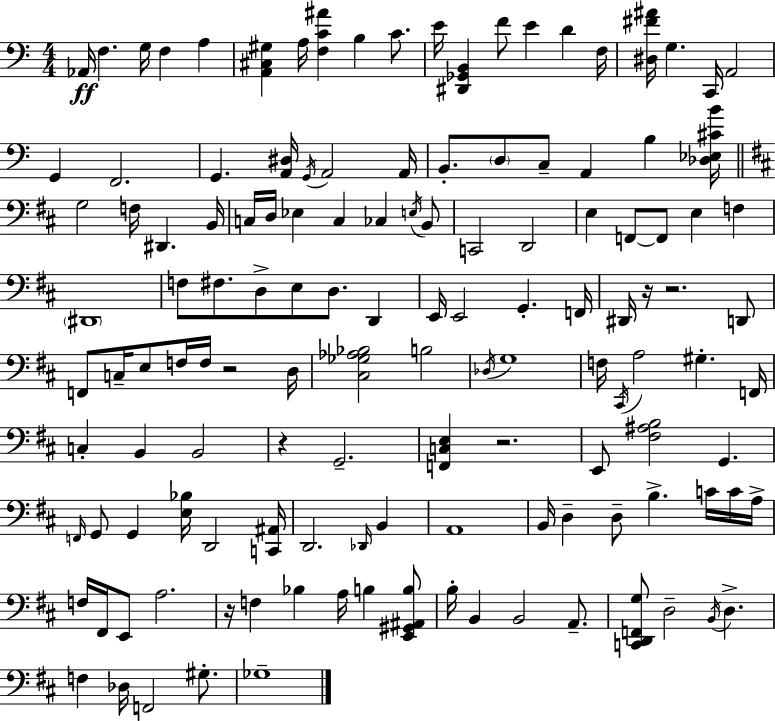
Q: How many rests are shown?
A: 6